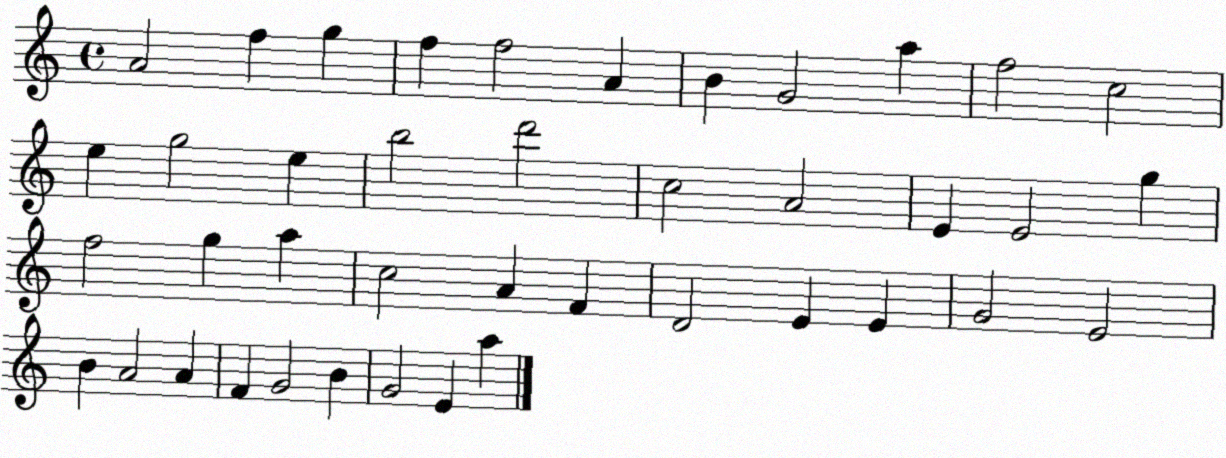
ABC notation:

X:1
T:
M:C
L:1/8
K:C
A4 f2 g2 | f2 f4 A2 | B2 G4 a2 | f4 c4 |
e2 g4 e2 | b4 d'4 | c4 A4 | E2 E4 g2 |
f4 g2 a2 | c4 A2 F2 | D4 E2 E2 | G4 E4 |
B2 A4 A2 | F2 G4 B2 | G4 E2 a2 |]